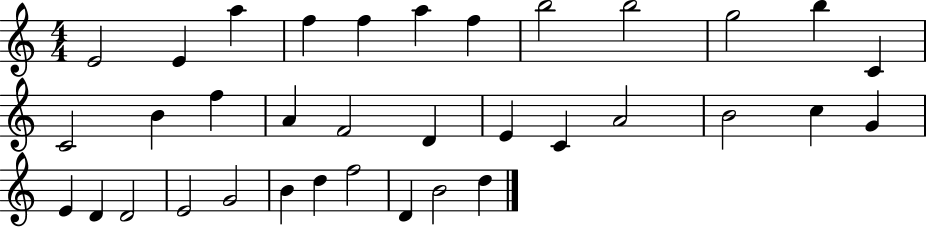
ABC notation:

X:1
T:
M:4/4
L:1/8
K:C
E4 E2 a2 | f2 f2 a2 f2 | b4 b4 | g4 b2 C2 |
C4 B2 f2 | A2 F4 D2 | E2 C2 A4 | B4 c2 G2 |
E2 D2 D4 | E4 G4 | B2 d2 f4 | D2 B4 d2 |]